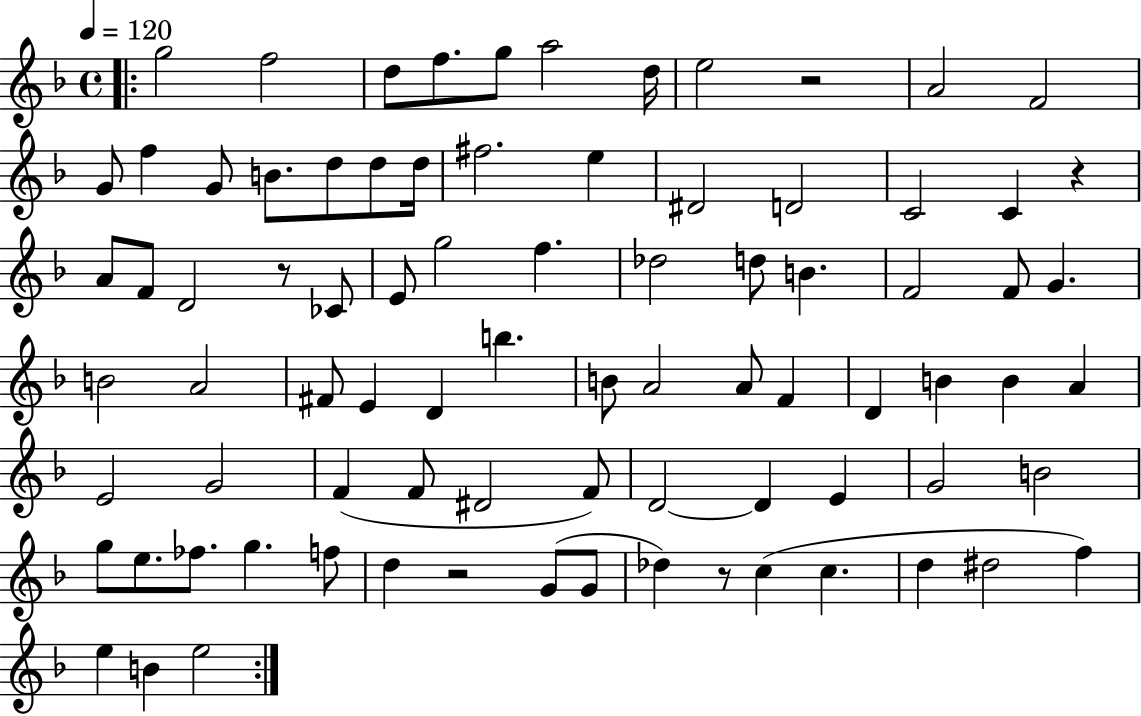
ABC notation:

X:1
T:
M:C
L:1/8
Q:1/4=120
K:F
|: g4 f4 | d f3/2 g a4 d/2 | e4 z4 | A4 F4 |
G f2 G =B3/2 d d d/2 | ^f6 e2 | ^D4 =D4 | C4 C2 z2 |
A F D4 z _C | E g4 f3 | _d4 =d =B3 | F4 F G3 |
=B4 A4 | ^F E2 D2 =b3 | =B A4 A F2 | D2 =B2 =B2 A2 |
E4 G4 | (F2 F ^D4 F) | D4- D2 E2 | G4 =B4 |
g e3/2 _f3/2 g3 =f | d2 z4 (G G | _d2) z (c2 c3 | d2 ^d4 f2) |
e2 =B2 e4 :|